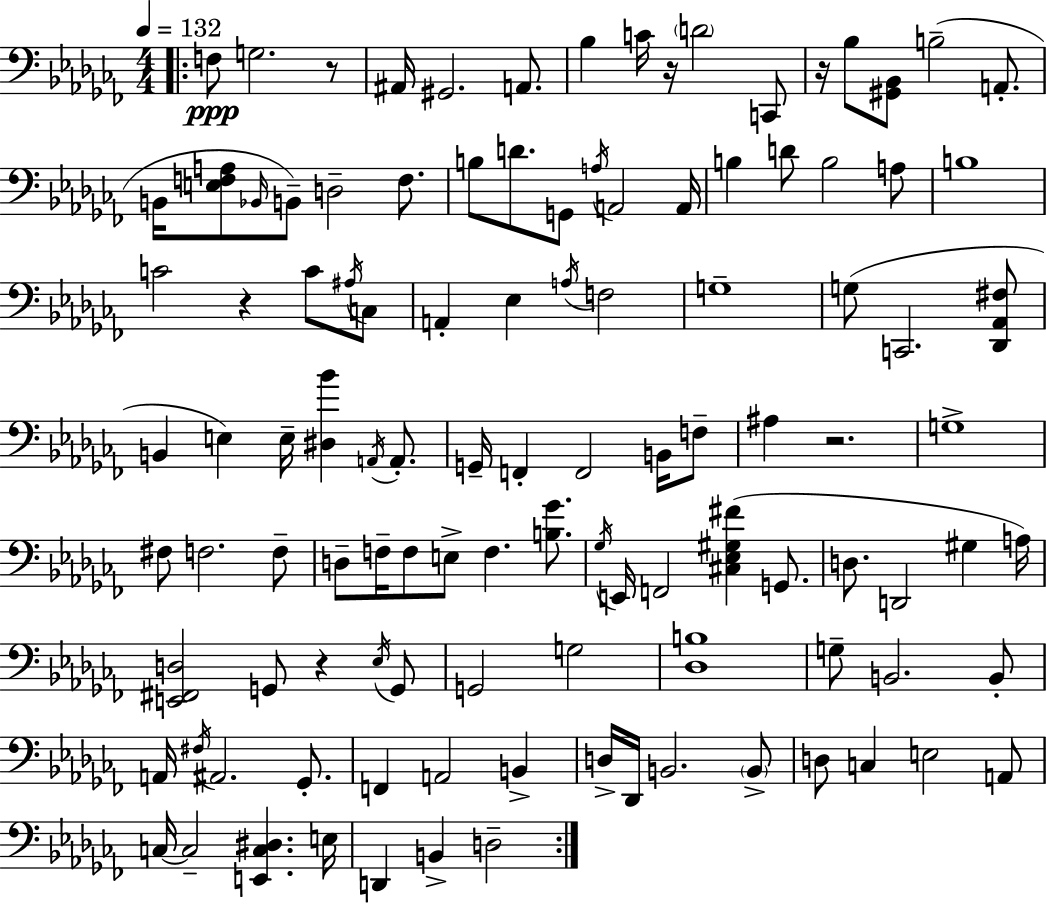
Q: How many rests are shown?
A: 6